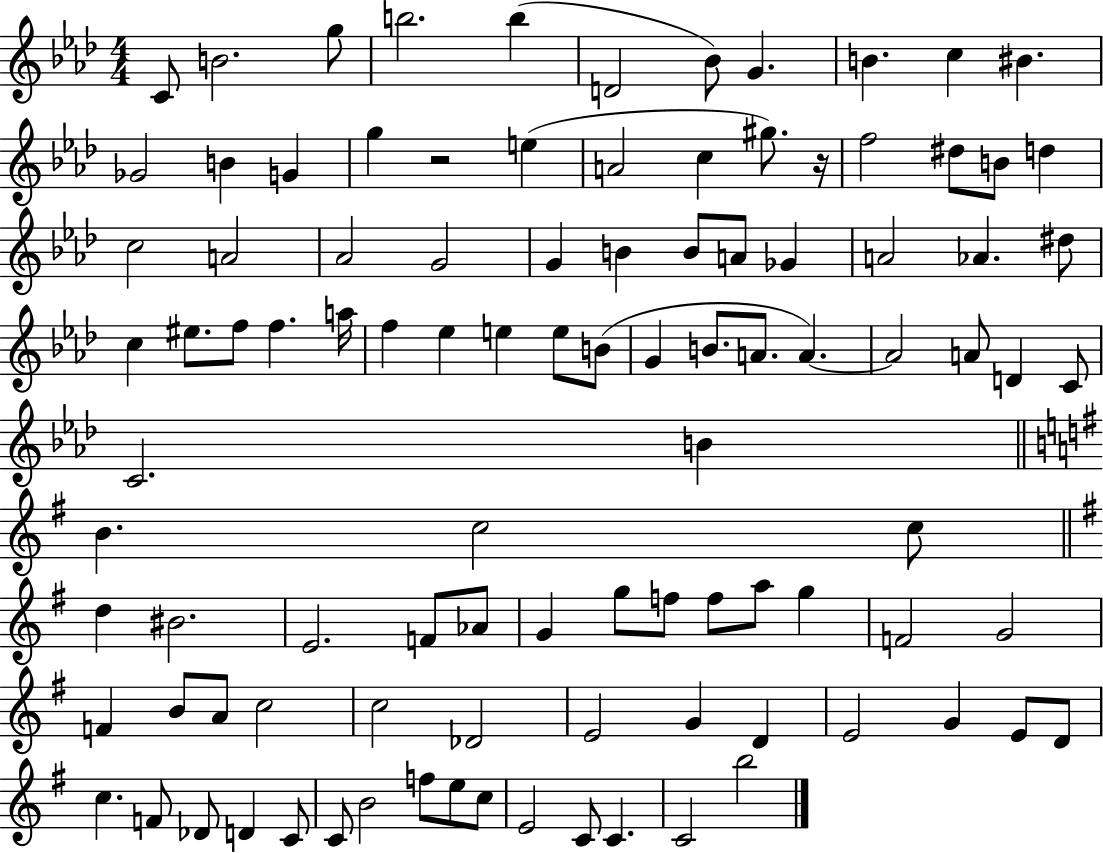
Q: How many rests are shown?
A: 2